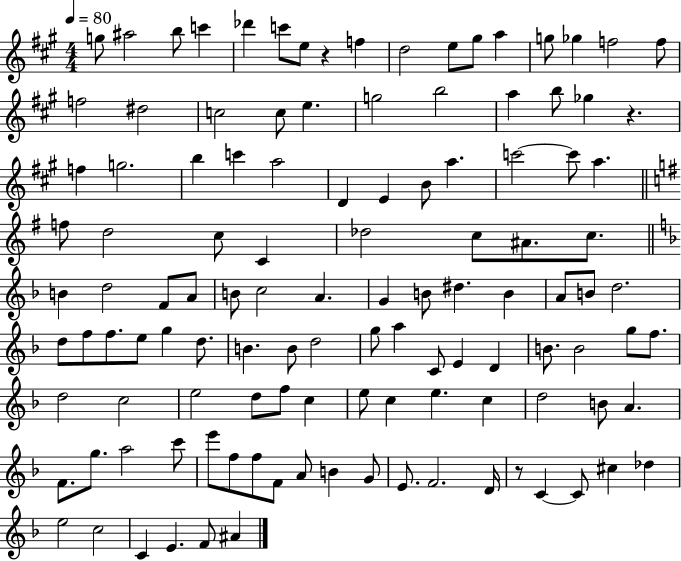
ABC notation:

X:1
T:
M:4/4
L:1/8
Q:1/4=80
K:A
=g ^a4 b =c'2 | _d'2 =c' e z2 =f2 | d4 e g a2 | =g _g2 =f4 =f |
=f4 ^d4 | =c4 =c e3 | =g4 b4 | a2 b _g2 z3 |
=f2 =g6 | b2 =c'2 a4 | D2 E2 B a3 | =c'4- =c' a3 ||
K:Em
=f d4 c C2 | _d4 c ^A3/2 c3/2 ||
K:Dm
=B2 d4 F A | =B c4 A3 | G2 =B ^d3 =B2 | A =B d6 |
d f f3/2 e g2 d3/2 | =B3 =B d4 | g a2 C E2 D2 | =B3/2 =B4 g f3/2 |
d4 c4 | e4 d f c2 | e c2 e3 c2 | d4 =B A3 |
F3/2 g3/2 a4 c' | e' f f F A =B2 G | E3/2 F6 D/2 | z C2- C ^c2 _d2 |
e4 c4 | C2 E3 F ^A2 |]